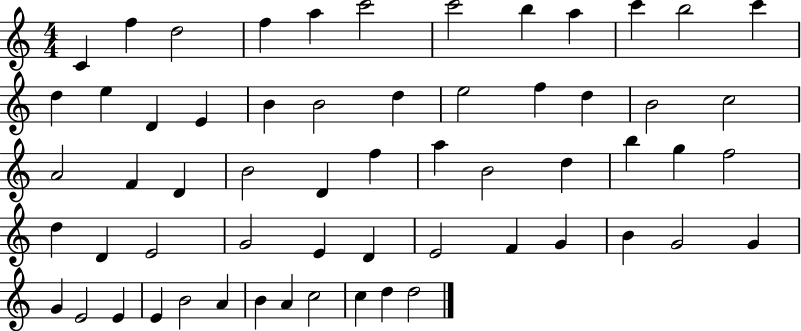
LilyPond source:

{
  \clef treble
  \numericTimeSignature
  \time 4/4
  \key c \major
  c'4 f''4 d''2 | f''4 a''4 c'''2 | c'''2 b''4 a''4 | c'''4 b''2 c'''4 | \break d''4 e''4 d'4 e'4 | b'4 b'2 d''4 | e''2 f''4 d''4 | b'2 c''2 | \break a'2 f'4 d'4 | b'2 d'4 f''4 | a''4 b'2 d''4 | b''4 g''4 f''2 | \break d''4 d'4 e'2 | g'2 e'4 d'4 | e'2 f'4 g'4 | b'4 g'2 g'4 | \break g'4 e'2 e'4 | e'4 b'2 a'4 | b'4 a'4 c''2 | c''4 d''4 d''2 | \break \bar "|."
}